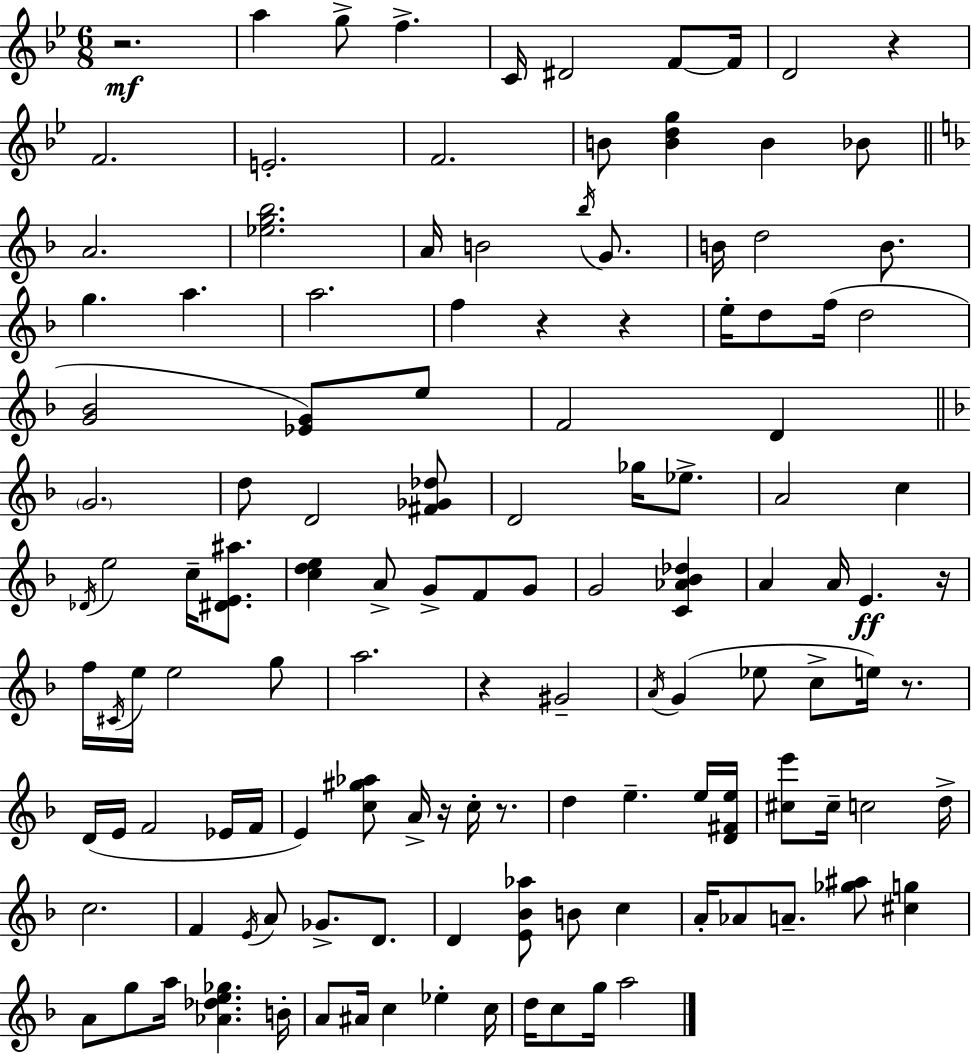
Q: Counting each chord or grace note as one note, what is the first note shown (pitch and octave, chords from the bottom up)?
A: A5